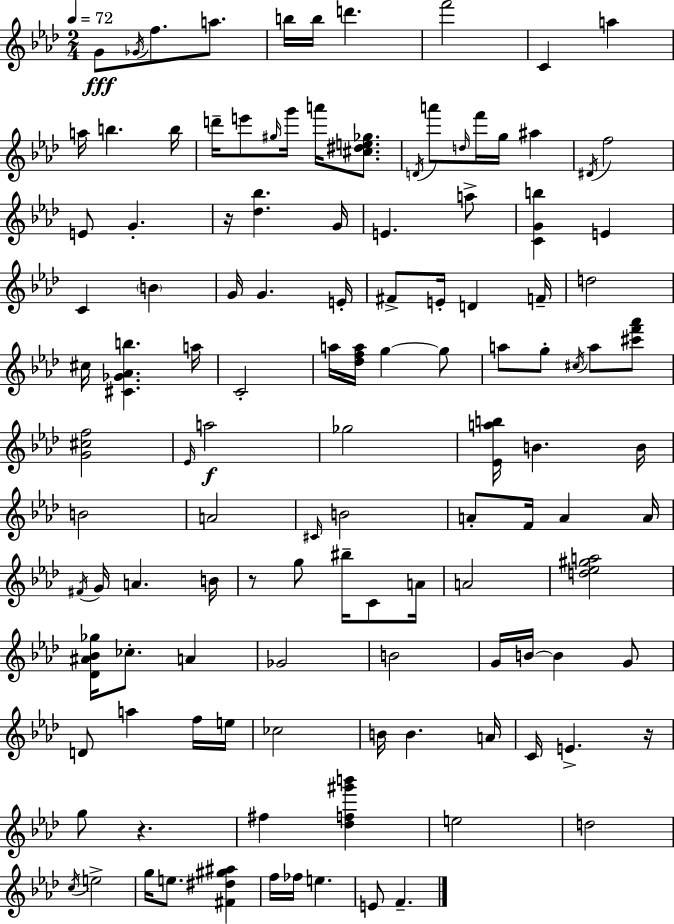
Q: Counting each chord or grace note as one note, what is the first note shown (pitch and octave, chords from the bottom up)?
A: G4